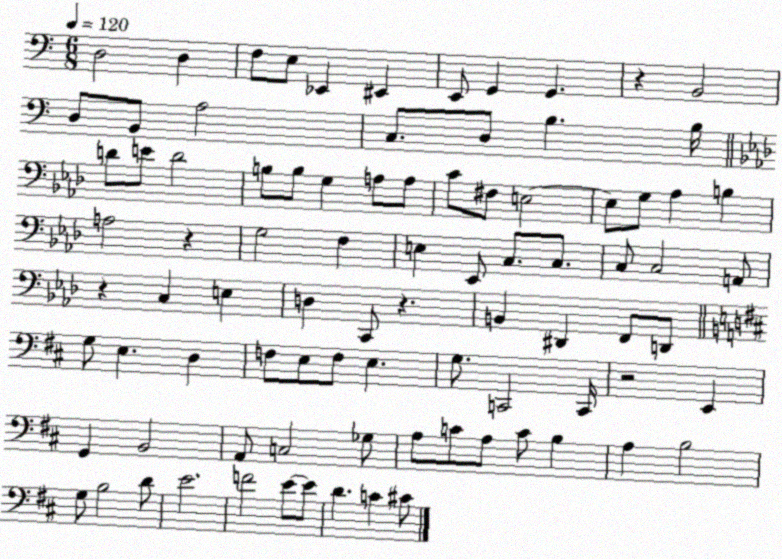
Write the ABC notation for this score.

X:1
T:
M:6/8
L:1/8
Q:1/4=120
K:C clef=bass
D,4 D,2 | F, E, _E,,2 ^E,,2 | E,, G,,2 G,,3 | z2 B,,4 |
D, B,, A,4 | C,3/2 D, B,3 B,/2 ||
K:Fm clef=bass
=D =E =D4 | =B, =B, G,2 =A, =A, | C ^F, =E,4- | =E, G, A,2 =B,2 |
=A,4 z2 | G,4 F,2 | =E,2 _E,, C,3/2 C,3/2 | C, C,4 =A,, |
z2 C,2 =E,2 | =D,2 C,, z3 | =B,,2 ^D,,2 F,, =D,, ||
K:D clef=bass
G, E,3 D,2 | =F, E, =F, E,3 | G,3/2 =C,,4 =C,,/2 | z4 E,,2 |
G,,2 B,,4 | A,, =C,4 _G, | A, =C A, =C B,2 | A,2 B,4 |
G, B,4 D | E6 | =F4 E- E | D3 =C2 ^C |]